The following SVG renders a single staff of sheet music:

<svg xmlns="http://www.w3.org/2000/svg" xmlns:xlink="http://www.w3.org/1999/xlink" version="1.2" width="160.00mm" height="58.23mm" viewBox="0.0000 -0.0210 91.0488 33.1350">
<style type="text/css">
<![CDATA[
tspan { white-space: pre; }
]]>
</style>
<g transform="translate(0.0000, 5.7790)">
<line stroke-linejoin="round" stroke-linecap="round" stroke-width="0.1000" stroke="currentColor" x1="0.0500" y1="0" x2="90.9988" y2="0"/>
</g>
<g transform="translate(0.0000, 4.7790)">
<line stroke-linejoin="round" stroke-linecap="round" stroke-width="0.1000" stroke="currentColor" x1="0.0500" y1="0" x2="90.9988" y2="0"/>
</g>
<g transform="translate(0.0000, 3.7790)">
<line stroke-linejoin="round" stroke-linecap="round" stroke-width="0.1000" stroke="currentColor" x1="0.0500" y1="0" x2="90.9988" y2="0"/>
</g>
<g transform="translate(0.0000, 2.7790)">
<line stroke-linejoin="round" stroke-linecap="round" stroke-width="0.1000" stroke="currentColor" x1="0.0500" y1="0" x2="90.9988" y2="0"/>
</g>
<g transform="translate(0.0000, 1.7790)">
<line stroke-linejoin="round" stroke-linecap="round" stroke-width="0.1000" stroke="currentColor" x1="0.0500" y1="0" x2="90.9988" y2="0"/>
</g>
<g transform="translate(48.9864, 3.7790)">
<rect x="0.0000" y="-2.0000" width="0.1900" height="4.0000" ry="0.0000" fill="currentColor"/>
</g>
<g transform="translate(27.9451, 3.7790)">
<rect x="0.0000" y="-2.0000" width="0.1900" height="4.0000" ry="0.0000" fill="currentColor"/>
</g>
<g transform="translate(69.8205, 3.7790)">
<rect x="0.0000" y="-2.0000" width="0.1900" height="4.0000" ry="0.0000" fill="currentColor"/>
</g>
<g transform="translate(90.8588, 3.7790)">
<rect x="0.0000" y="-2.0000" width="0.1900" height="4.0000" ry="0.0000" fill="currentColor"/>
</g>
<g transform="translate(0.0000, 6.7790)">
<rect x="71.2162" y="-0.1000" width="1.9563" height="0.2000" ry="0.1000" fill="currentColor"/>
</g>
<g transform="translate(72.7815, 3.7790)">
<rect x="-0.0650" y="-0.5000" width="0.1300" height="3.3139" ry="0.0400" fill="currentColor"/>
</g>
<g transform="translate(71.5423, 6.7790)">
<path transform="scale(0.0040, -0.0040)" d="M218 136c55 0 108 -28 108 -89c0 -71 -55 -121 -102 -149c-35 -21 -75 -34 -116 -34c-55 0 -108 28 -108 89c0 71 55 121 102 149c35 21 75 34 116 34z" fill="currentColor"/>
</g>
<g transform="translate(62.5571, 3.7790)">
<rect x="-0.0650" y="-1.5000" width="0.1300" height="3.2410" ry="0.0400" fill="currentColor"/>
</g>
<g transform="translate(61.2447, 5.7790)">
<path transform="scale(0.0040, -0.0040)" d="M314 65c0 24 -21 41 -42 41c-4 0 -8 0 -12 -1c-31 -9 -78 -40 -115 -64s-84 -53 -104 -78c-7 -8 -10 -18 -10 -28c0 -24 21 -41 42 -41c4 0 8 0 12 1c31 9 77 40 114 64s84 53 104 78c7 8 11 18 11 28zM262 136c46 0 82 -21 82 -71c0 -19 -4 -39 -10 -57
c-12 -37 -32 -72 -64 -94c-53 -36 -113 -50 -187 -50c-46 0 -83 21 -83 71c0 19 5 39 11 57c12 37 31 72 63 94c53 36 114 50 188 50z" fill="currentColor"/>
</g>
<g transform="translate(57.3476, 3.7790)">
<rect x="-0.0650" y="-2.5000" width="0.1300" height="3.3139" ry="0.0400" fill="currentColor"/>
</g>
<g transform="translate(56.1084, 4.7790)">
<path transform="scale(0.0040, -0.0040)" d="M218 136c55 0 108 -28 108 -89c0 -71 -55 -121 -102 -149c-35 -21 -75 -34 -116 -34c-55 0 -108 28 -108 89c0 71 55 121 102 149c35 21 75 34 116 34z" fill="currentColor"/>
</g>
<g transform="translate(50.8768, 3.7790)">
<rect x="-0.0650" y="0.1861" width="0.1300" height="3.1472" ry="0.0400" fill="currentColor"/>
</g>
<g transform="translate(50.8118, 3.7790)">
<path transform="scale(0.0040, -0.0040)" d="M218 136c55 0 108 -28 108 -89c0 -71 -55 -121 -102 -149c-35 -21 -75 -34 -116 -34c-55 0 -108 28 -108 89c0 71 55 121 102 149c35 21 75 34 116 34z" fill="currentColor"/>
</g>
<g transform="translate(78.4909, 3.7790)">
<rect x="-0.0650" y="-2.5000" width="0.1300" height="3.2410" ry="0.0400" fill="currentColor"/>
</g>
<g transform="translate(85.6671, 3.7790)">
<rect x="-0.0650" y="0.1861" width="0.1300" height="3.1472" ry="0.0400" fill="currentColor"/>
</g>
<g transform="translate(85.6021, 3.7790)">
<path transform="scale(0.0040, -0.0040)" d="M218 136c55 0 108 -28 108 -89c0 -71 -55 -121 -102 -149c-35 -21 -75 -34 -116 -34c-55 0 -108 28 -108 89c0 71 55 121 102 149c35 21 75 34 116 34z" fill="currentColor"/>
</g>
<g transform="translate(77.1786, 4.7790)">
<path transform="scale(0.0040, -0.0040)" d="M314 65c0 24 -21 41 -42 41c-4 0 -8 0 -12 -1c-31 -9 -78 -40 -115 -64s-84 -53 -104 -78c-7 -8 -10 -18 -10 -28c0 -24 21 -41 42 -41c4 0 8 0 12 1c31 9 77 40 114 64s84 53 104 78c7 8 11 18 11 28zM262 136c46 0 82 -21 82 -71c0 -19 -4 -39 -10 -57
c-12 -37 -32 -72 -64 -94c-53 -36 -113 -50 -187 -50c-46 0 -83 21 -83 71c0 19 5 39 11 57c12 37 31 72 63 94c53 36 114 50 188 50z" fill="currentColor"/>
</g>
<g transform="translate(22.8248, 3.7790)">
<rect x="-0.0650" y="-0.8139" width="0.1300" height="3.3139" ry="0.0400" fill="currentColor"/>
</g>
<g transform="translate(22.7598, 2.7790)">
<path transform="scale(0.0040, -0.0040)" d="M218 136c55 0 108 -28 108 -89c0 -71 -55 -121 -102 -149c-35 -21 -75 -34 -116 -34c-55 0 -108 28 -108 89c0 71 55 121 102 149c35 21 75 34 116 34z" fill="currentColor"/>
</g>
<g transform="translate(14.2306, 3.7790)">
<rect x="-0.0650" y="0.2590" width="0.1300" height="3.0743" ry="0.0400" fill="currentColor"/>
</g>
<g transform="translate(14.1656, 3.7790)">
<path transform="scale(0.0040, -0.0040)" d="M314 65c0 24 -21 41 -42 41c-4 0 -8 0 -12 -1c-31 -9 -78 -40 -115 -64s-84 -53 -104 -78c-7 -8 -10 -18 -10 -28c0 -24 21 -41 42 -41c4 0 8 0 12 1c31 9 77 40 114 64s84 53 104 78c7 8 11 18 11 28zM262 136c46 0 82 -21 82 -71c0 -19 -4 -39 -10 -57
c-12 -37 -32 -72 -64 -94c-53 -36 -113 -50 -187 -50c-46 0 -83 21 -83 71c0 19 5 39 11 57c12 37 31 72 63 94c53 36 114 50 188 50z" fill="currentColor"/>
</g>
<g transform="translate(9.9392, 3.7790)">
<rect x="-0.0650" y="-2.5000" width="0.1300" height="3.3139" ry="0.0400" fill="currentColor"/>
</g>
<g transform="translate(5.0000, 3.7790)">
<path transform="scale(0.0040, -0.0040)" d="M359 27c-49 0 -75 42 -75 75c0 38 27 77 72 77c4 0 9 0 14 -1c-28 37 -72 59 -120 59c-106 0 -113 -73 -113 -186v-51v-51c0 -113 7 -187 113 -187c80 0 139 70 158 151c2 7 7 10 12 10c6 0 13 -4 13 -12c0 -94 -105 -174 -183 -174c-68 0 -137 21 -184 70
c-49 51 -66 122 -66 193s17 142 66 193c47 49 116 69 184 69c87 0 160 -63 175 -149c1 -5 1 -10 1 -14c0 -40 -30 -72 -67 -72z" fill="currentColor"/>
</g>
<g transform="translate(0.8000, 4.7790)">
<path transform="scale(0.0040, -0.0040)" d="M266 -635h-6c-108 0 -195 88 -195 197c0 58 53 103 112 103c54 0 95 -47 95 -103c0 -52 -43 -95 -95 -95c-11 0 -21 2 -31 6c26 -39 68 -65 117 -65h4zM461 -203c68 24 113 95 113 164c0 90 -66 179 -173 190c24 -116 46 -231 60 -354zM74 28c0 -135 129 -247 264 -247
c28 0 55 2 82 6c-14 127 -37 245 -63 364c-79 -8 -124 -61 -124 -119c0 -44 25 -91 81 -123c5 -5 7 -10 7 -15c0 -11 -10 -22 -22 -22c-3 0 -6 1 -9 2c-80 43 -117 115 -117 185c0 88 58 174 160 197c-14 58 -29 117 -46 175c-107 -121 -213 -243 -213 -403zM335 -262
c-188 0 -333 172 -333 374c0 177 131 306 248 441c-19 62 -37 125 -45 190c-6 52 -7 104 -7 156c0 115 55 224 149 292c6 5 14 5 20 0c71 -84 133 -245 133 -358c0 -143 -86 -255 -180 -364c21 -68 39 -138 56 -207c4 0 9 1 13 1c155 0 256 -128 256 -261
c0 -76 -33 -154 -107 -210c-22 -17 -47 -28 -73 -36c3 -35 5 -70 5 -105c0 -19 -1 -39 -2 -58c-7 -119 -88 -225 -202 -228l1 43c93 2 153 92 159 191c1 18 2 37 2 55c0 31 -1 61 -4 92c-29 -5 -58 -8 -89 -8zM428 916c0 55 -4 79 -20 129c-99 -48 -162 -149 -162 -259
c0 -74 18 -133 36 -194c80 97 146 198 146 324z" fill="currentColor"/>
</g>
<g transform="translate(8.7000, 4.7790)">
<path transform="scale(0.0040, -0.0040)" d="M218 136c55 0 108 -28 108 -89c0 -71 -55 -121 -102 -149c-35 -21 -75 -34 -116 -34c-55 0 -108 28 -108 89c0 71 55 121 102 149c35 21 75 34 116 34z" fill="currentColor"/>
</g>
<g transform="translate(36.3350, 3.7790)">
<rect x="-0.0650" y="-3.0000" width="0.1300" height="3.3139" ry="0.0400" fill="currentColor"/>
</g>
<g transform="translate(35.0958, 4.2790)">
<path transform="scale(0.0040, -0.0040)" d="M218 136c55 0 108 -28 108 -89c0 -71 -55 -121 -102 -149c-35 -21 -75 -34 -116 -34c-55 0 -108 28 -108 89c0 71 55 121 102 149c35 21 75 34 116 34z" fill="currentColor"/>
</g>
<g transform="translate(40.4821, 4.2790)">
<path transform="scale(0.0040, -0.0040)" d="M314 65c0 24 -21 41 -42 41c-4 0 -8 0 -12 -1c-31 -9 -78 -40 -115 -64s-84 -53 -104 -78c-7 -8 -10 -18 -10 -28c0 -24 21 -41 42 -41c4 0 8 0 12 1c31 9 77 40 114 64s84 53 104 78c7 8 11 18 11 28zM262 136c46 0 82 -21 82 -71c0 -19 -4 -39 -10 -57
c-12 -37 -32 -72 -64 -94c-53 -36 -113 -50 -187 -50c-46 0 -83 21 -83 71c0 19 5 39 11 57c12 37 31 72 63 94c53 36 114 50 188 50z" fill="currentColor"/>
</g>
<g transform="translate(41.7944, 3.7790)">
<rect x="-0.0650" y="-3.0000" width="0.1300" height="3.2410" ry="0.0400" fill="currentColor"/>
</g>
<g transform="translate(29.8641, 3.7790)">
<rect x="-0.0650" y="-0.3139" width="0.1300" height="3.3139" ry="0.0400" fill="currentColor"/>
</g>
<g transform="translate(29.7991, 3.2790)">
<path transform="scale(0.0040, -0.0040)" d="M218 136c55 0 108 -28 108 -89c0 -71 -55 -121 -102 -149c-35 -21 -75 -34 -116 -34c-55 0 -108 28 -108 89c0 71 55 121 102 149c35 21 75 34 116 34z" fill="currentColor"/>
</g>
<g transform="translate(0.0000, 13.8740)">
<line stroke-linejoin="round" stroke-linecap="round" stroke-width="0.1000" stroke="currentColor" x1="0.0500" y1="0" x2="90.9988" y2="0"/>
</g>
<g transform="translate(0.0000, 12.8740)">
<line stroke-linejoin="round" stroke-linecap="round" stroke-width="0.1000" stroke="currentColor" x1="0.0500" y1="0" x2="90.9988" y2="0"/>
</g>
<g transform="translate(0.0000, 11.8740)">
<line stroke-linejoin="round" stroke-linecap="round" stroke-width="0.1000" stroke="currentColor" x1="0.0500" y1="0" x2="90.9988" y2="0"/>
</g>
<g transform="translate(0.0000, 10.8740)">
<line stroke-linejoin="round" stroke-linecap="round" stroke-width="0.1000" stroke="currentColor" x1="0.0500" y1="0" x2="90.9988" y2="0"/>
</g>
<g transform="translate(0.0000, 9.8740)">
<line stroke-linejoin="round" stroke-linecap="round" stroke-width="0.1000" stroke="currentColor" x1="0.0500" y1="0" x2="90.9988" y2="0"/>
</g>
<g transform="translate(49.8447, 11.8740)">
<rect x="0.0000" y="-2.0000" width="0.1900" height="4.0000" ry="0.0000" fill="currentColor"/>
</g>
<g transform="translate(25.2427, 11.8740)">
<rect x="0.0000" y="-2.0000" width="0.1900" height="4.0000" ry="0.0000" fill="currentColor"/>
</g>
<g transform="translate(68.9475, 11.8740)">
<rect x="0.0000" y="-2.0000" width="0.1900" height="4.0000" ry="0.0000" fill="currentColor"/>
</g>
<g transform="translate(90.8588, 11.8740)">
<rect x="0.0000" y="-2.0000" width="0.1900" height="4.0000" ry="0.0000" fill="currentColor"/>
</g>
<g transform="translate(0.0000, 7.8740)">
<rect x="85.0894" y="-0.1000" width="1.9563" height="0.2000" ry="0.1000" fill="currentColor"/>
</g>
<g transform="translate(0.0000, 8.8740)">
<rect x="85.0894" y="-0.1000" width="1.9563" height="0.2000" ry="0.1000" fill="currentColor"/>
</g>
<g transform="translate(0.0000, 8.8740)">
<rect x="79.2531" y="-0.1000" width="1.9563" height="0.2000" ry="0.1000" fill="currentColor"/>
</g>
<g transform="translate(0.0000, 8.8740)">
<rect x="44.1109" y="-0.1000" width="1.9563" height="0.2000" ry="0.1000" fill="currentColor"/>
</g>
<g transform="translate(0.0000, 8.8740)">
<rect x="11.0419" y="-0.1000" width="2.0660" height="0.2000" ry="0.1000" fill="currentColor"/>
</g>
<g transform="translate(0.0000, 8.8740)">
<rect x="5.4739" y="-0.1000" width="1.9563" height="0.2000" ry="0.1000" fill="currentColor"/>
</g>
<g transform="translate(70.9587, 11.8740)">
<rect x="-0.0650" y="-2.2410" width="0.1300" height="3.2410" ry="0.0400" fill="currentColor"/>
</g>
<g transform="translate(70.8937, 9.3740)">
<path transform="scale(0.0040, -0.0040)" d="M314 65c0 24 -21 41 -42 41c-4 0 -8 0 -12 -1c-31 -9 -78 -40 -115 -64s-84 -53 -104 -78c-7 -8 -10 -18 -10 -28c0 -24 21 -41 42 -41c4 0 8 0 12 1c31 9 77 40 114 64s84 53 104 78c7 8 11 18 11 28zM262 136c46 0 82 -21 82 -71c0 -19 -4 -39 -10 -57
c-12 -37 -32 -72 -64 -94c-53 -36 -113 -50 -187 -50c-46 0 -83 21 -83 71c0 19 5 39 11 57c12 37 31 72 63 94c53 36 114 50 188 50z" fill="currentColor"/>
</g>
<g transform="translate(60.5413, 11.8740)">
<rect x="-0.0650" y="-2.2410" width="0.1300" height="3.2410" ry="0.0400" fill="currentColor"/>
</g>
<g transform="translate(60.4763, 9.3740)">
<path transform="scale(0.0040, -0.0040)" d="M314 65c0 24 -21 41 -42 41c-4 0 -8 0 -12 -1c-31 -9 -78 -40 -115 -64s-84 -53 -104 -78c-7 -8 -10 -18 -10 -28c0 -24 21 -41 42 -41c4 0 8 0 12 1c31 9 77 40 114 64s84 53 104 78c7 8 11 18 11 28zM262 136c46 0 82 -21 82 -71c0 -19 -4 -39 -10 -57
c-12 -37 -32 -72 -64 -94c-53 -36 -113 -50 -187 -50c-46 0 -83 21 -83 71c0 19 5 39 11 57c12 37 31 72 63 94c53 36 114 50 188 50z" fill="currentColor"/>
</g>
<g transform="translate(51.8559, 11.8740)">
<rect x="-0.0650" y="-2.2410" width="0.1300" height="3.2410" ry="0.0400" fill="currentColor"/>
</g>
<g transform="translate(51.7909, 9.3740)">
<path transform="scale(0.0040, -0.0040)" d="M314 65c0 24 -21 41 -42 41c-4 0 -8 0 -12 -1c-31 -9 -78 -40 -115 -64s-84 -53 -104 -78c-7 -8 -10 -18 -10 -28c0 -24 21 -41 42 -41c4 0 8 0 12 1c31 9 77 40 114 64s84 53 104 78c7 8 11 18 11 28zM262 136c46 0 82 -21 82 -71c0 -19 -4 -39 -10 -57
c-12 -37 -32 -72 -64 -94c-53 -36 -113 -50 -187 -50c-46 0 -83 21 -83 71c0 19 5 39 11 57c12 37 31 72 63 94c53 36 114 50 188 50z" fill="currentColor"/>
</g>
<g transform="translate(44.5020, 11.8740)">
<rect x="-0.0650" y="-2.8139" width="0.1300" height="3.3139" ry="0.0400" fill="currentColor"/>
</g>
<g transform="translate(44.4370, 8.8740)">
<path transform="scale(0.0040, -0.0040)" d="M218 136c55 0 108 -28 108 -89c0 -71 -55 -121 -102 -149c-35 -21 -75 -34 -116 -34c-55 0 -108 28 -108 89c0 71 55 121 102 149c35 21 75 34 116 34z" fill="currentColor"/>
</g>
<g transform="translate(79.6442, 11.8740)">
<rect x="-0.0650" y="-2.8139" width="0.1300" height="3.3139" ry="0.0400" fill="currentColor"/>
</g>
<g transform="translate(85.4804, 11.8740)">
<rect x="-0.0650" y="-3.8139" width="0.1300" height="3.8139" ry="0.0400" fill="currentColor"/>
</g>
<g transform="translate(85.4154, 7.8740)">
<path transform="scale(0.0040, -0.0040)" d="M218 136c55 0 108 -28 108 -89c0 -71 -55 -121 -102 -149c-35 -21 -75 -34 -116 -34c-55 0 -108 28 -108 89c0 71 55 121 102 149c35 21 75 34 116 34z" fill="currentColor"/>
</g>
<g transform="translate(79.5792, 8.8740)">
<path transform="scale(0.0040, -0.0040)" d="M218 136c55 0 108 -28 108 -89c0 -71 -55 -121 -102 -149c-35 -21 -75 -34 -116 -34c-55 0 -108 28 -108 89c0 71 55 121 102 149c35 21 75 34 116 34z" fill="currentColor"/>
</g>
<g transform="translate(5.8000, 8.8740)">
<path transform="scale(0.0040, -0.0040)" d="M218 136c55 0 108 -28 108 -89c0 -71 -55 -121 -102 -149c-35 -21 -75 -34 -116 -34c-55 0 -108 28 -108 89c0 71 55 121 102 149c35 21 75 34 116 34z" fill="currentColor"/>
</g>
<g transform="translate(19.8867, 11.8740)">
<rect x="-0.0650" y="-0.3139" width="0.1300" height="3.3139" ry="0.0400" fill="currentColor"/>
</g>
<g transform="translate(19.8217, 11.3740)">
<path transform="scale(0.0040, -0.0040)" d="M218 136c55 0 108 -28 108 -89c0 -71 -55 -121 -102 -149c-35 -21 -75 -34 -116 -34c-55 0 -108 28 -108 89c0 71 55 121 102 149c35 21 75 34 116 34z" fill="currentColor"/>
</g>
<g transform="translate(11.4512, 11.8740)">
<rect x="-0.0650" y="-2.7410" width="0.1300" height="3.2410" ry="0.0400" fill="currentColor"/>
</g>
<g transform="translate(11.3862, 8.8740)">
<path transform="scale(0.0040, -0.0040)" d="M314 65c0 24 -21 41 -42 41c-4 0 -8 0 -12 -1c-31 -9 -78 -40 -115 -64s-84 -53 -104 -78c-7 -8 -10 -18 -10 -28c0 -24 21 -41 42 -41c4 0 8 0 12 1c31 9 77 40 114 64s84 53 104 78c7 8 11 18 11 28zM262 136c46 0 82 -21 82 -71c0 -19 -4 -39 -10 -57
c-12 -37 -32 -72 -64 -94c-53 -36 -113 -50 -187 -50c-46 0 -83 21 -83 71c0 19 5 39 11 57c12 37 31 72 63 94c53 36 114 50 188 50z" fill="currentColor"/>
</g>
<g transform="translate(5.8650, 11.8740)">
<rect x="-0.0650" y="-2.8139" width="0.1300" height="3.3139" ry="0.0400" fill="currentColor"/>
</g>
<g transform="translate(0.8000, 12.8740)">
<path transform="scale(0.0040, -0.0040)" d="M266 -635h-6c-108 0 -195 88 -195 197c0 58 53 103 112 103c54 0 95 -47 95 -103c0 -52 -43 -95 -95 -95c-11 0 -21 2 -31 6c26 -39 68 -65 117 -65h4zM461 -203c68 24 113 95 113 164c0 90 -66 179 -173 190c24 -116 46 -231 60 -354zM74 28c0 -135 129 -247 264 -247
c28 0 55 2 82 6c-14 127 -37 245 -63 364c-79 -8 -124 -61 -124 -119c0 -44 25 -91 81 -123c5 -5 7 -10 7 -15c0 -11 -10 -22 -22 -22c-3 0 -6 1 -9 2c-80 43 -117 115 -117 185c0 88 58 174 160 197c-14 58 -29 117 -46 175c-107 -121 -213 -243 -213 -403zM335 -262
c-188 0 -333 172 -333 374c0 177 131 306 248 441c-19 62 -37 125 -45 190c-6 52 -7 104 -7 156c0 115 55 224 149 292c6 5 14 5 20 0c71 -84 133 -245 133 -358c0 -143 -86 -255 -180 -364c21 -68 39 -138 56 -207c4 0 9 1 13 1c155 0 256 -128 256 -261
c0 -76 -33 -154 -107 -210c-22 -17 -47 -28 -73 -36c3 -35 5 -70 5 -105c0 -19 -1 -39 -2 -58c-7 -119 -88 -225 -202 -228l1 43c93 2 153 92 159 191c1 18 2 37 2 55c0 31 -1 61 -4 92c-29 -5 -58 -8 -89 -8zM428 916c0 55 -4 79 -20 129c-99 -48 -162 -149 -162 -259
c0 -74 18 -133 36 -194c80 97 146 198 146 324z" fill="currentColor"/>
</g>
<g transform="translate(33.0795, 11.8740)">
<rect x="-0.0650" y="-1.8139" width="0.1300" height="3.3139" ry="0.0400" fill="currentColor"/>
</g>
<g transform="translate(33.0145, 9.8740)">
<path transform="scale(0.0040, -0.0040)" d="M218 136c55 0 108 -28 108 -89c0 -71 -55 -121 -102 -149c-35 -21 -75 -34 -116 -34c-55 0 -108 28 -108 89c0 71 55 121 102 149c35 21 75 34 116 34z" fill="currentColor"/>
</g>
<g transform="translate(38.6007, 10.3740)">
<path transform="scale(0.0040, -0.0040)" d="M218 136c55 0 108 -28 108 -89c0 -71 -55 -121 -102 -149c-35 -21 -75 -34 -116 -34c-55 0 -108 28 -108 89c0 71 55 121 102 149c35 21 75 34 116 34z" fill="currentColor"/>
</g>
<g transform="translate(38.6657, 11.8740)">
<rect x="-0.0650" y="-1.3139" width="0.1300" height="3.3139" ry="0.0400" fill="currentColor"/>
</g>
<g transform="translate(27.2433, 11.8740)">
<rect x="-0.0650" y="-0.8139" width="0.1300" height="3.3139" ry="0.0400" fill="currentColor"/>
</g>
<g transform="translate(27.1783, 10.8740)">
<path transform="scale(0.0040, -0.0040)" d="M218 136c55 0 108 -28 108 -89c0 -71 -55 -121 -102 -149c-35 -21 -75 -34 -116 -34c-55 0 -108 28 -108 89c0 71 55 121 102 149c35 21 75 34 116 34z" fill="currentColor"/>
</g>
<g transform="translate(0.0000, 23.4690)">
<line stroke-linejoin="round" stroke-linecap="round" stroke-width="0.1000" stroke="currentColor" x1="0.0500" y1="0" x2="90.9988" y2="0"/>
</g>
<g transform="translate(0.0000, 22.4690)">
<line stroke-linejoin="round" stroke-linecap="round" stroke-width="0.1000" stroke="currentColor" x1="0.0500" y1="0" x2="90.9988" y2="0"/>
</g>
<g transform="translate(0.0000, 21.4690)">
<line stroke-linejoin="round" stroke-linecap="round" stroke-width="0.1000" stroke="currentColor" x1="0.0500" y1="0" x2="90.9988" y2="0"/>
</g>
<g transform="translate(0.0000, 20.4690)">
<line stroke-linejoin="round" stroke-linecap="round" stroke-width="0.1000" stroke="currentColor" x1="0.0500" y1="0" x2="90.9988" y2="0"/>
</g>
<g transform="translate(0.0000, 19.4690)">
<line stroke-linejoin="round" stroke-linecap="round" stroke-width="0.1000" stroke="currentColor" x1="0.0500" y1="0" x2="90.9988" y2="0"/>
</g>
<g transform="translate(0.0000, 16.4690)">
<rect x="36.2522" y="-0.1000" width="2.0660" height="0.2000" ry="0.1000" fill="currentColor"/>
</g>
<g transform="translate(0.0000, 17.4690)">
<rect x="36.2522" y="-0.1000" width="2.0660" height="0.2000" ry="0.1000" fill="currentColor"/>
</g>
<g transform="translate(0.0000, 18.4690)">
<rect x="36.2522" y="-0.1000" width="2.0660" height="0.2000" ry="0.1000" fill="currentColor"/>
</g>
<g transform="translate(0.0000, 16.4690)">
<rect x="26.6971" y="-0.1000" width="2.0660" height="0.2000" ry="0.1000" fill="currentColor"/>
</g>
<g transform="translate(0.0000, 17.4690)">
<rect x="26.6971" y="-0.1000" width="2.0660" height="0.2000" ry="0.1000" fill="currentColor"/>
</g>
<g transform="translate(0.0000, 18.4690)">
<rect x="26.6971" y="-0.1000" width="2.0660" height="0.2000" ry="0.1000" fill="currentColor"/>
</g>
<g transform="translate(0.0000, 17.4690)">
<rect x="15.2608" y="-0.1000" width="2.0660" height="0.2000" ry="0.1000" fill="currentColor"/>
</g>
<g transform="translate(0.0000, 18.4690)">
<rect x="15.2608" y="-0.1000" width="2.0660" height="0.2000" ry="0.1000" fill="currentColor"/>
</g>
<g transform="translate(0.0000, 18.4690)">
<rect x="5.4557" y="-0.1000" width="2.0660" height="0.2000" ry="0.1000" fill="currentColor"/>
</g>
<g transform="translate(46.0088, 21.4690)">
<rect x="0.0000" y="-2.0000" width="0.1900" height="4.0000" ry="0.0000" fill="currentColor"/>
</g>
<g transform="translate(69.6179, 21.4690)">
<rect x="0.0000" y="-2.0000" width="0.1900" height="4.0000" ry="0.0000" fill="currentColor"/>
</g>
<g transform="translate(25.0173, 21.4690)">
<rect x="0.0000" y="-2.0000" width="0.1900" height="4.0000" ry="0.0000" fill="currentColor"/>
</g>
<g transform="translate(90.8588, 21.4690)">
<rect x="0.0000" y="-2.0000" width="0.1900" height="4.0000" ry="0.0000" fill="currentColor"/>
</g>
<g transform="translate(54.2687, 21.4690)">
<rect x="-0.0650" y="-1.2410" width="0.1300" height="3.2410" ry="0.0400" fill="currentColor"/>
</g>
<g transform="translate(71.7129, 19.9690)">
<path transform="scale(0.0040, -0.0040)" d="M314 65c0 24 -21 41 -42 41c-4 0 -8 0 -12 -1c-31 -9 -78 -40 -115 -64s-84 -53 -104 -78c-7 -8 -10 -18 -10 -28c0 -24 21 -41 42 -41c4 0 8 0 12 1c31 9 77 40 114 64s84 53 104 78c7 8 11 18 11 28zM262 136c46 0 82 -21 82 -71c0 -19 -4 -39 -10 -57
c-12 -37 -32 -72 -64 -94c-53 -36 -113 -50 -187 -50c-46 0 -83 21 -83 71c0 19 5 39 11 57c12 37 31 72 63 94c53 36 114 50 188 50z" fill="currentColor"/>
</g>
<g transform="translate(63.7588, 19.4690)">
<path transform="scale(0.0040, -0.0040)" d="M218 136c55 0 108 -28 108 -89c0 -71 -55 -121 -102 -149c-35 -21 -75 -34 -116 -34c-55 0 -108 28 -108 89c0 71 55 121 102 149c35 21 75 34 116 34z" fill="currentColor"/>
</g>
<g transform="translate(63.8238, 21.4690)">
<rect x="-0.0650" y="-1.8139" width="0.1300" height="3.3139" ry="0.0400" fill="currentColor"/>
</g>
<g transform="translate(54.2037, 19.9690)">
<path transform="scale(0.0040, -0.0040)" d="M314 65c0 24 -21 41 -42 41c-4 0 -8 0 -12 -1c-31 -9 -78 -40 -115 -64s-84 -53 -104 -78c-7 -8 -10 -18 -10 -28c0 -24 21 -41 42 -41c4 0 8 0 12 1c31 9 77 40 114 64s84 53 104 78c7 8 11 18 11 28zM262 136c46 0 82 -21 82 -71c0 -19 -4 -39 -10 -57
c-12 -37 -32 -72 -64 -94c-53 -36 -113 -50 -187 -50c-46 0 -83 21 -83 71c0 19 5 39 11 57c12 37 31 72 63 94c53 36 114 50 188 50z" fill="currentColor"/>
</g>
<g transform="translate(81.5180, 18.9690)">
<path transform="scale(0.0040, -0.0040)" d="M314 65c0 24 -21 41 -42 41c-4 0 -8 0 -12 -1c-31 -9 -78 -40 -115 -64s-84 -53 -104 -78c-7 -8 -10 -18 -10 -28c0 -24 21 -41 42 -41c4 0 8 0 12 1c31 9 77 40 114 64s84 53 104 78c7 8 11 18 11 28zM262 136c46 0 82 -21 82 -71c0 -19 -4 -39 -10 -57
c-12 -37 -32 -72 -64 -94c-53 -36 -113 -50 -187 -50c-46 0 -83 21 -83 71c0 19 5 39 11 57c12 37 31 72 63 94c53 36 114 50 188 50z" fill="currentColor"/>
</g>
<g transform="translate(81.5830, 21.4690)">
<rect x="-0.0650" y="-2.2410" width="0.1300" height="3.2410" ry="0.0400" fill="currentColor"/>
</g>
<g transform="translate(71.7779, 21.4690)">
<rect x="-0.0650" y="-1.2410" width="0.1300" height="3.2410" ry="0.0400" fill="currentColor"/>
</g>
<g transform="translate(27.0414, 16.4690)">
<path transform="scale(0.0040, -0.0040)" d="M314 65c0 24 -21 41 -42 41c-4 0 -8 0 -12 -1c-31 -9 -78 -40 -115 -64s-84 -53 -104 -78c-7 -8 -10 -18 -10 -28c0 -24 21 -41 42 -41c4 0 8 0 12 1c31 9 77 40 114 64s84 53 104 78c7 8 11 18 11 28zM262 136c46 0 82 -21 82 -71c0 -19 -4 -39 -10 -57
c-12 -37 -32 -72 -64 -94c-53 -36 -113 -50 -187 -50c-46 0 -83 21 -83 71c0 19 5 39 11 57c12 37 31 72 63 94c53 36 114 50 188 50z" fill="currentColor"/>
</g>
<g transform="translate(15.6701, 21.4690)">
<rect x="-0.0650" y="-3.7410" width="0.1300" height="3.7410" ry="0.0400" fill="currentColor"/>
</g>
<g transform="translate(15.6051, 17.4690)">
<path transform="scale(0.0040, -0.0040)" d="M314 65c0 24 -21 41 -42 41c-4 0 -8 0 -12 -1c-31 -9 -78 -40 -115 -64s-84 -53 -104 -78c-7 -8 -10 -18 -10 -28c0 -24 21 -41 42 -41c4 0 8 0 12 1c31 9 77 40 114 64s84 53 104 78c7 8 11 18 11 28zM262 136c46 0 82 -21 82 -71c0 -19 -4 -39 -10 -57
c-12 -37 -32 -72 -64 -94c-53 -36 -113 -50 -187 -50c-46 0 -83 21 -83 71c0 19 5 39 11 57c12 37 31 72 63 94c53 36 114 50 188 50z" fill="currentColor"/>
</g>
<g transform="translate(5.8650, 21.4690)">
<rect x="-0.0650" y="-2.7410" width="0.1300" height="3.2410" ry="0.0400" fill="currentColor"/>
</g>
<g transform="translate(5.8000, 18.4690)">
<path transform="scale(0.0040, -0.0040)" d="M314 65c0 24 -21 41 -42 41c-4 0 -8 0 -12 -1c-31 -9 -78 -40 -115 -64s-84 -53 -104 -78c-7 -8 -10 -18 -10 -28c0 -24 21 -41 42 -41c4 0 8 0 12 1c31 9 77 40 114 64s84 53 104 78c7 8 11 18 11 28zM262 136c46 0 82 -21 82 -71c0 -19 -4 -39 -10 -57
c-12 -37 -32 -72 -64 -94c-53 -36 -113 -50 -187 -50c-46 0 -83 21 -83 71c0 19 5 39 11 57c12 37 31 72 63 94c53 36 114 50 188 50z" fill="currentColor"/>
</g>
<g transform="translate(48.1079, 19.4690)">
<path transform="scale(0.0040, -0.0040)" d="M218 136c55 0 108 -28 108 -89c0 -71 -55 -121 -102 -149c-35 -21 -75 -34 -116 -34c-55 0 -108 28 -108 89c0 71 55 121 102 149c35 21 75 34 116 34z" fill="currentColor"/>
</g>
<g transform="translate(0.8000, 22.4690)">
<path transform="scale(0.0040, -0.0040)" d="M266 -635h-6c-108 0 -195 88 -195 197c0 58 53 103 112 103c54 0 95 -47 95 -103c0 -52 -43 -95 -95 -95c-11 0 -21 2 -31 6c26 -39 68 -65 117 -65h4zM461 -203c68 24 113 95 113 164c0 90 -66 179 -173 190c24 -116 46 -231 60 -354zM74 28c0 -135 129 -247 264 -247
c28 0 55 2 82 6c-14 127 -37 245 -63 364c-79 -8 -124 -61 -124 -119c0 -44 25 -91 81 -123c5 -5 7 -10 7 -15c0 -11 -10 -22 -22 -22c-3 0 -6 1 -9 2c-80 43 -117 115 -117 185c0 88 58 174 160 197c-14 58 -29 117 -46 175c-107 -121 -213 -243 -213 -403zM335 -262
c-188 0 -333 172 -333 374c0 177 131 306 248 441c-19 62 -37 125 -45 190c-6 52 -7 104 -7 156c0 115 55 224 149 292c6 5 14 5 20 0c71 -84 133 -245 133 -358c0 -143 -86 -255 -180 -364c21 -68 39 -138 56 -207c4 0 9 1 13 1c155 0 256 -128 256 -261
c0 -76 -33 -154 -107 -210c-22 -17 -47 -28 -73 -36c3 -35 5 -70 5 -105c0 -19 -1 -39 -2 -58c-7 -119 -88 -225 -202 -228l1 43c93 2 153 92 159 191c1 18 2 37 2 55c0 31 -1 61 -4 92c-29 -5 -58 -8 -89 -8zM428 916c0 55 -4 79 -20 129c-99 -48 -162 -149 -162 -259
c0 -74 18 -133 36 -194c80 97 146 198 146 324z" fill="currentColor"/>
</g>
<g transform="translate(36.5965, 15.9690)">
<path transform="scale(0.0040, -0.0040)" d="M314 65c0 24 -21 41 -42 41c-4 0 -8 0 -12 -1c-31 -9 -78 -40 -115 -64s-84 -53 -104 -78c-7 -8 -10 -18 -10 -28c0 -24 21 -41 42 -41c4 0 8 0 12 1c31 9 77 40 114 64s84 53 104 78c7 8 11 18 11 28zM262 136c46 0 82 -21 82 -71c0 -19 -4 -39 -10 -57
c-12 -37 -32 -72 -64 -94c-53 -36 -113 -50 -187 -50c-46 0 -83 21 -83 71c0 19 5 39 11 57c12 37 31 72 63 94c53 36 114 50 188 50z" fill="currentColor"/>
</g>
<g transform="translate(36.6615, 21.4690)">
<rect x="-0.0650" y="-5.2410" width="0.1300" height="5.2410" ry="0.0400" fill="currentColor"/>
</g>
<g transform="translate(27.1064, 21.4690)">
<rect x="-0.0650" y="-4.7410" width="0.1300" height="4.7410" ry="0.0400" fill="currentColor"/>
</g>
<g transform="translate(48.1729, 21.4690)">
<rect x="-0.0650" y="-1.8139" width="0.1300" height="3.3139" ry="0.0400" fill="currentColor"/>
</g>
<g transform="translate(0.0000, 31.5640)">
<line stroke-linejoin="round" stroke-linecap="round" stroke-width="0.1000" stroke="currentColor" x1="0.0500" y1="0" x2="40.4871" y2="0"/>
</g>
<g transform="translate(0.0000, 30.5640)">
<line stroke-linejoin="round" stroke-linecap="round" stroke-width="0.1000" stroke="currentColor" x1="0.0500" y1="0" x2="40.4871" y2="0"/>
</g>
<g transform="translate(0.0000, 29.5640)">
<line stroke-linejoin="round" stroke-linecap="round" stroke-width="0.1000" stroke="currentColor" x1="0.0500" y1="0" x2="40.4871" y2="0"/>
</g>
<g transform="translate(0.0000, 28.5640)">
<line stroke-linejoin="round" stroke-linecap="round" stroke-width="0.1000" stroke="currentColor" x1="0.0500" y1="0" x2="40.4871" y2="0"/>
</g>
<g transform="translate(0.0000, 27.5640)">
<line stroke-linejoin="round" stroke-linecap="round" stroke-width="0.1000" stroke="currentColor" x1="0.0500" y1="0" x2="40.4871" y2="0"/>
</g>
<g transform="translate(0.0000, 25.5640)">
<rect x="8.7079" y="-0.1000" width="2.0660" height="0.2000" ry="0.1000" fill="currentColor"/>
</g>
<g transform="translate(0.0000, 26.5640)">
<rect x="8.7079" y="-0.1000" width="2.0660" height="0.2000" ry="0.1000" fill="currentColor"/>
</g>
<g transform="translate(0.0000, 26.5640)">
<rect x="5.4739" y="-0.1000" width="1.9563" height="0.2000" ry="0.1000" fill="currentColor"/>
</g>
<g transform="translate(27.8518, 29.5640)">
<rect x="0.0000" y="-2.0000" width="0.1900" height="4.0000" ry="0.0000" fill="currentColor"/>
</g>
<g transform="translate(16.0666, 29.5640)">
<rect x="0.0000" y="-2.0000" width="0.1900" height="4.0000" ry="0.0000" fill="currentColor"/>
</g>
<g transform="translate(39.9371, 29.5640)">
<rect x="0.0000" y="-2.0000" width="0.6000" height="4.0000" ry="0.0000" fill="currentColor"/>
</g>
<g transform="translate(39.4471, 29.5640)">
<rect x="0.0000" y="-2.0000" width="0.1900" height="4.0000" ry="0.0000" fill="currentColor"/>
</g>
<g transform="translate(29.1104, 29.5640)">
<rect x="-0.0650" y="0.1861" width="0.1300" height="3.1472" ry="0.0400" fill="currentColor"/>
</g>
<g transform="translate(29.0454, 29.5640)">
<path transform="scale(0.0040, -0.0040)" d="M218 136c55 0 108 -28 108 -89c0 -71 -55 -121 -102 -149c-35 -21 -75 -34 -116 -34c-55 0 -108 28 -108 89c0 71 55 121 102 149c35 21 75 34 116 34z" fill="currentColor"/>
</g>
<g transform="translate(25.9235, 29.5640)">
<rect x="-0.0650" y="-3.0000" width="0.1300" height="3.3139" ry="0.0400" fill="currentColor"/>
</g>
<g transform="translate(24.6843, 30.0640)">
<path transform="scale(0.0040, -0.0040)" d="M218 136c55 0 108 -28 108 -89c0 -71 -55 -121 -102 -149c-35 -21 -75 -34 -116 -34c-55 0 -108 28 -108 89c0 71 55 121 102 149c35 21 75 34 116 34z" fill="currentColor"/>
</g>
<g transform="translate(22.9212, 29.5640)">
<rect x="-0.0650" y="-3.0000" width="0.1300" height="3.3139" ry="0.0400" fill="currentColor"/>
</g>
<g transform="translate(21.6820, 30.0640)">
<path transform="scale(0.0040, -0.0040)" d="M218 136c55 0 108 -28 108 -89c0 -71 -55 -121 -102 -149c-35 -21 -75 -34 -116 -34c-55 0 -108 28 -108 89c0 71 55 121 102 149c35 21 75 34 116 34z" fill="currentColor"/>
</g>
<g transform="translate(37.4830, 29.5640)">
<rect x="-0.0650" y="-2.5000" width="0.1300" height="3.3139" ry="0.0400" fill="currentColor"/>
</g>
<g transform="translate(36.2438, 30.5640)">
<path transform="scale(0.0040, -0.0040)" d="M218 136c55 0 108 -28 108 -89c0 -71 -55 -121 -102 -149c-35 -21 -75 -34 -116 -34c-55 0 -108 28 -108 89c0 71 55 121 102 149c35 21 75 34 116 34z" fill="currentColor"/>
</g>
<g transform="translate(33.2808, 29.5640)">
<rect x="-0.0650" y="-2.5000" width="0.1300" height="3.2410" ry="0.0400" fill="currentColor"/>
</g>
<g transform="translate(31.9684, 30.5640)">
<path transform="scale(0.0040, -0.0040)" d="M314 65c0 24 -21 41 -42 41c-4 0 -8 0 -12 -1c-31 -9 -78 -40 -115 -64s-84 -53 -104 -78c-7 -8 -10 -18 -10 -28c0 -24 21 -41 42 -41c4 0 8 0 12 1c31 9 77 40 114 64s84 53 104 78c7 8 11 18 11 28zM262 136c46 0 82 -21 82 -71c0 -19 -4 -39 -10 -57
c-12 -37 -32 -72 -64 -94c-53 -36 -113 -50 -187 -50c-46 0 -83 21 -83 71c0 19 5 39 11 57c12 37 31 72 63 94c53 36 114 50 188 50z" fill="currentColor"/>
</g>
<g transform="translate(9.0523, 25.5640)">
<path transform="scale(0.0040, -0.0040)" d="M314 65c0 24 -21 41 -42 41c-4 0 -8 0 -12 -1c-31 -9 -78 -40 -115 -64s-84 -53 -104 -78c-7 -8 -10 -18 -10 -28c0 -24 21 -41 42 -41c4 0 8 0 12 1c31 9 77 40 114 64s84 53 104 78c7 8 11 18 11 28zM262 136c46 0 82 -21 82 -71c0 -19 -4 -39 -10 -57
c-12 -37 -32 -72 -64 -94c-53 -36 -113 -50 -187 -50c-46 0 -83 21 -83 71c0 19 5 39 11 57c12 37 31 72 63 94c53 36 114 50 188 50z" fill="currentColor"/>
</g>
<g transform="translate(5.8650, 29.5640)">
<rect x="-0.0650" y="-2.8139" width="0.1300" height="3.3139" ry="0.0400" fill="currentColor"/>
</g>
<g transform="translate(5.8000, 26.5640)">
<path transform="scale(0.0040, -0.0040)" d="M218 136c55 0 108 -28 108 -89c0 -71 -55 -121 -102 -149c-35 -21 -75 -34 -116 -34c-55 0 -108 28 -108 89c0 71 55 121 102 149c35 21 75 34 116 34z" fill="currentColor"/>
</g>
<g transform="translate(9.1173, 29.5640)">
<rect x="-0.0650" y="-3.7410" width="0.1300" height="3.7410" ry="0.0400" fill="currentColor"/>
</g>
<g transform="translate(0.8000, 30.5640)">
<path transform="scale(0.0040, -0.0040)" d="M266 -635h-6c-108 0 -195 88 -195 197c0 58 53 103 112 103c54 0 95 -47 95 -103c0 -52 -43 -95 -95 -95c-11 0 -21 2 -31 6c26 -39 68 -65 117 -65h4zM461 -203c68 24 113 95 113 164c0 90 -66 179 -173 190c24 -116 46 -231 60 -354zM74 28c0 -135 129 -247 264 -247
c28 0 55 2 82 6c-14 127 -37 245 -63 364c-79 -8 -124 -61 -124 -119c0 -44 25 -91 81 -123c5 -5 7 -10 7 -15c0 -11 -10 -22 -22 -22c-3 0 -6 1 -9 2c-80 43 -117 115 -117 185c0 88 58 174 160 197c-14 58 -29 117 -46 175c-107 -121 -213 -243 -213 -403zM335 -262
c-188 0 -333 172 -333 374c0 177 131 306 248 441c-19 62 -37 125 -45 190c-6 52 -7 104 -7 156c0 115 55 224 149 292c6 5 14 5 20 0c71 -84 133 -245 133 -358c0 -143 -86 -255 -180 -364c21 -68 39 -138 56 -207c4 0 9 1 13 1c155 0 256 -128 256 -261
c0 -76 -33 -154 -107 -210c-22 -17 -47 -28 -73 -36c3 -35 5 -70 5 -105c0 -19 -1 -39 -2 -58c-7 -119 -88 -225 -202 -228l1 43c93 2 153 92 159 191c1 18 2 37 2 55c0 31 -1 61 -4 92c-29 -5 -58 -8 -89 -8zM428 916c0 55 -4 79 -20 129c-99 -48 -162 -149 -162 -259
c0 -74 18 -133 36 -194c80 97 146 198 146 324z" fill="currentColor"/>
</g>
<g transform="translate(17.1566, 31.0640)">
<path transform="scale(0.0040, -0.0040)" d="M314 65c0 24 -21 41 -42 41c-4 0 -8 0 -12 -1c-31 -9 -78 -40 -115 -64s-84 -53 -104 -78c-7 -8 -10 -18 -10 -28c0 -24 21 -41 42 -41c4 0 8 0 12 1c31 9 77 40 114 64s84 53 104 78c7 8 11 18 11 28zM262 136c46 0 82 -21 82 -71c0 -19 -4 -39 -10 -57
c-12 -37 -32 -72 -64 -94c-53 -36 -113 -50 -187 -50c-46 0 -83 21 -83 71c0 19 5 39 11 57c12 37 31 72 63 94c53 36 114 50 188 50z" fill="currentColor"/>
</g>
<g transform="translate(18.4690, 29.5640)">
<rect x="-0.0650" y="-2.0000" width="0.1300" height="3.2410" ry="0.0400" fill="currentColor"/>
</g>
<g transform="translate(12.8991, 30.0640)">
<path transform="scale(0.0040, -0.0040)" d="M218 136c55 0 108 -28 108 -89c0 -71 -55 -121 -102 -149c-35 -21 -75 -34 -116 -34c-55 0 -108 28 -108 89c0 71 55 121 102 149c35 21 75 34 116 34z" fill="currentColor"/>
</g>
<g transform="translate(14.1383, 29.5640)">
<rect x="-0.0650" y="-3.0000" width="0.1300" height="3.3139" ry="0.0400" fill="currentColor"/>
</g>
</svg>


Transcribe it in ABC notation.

X:1
T:
M:C
L:1/8
K:C
G2 B4 d2 | c2 A2 A4 | B2 G2 E4 | C2 G4 B2 |
a2 a4 c2 | d2 f2 e2 a2 | g4 g4 | g4 a2 c'2 |
a4 c'4 | e'4 f'4 | f2 e4 f2 | e4 g4 |
a2 c'4 A2 | F4 A2 A2 | B2 G4 G2 |]